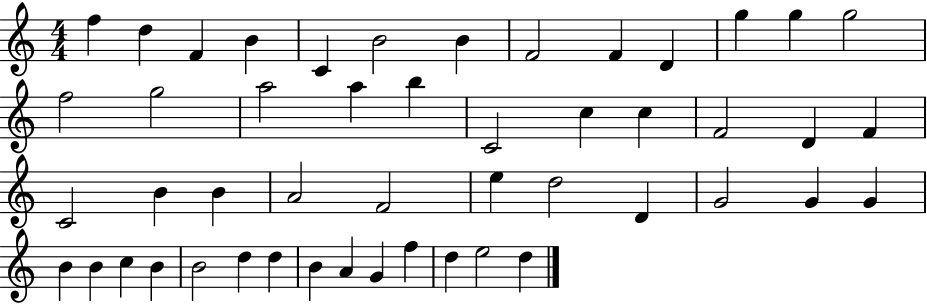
F5/q D5/q F4/q B4/q C4/q B4/h B4/q F4/h F4/q D4/q G5/q G5/q G5/h F5/h G5/h A5/h A5/q B5/q C4/h C5/q C5/q F4/h D4/q F4/q C4/h B4/q B4/q A4/h F4/h E5/q D5/h D4/q G4/h G4/q G4/q B4/q B4/q C5/q B4/q B4/h D5/q D5/q B4/q A4/q G4/q F5/q D5/q E5/h D5/q